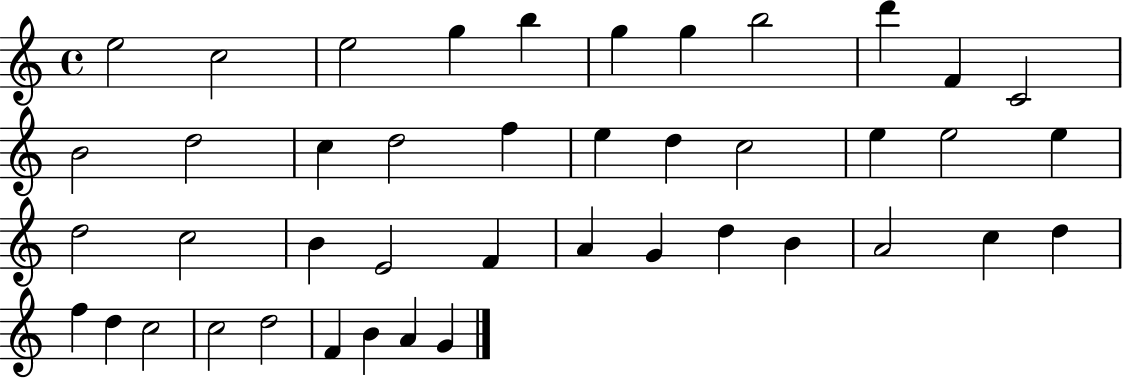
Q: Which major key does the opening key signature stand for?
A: C major